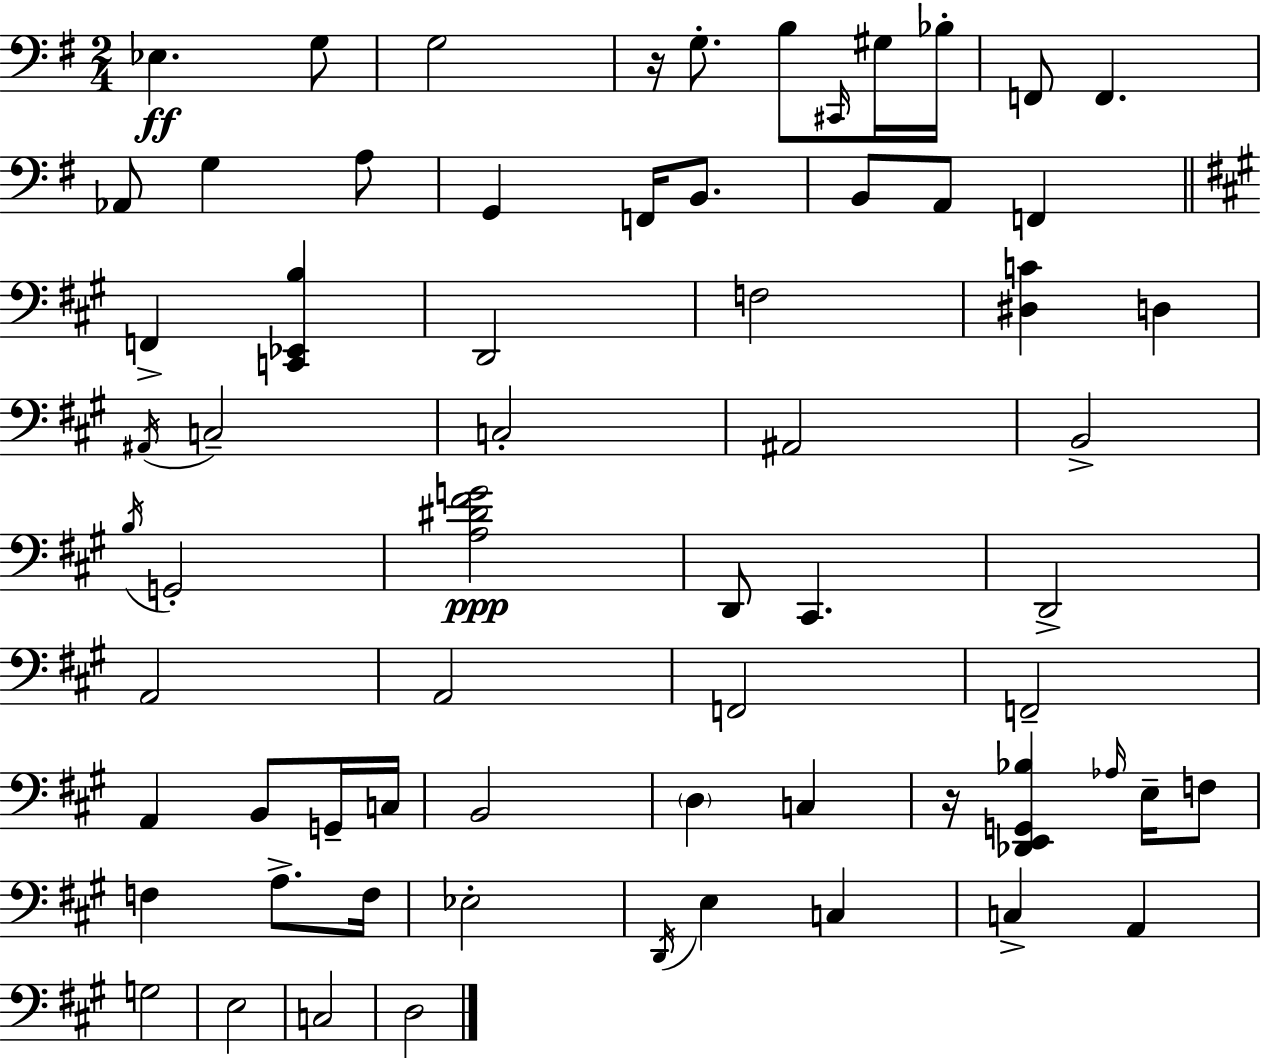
Eb3/q. G3/e G3/h R/s G3/e. B3/e {C#2/s} G#3/s Bb3/s F2/e F2/q. Ab2/e G3/q A3/e G2/q F2/s B2/e. B2/e A2/e F2/q F2/q [C2,Eb2,B3]/q D2/h F3/h [D#3,C4]/q D3/q {A#2/s} C3/h C3/h A#2/h B2/h {B3/s} G2/h [A3,D#4,F#4,G4]/h D2/e C#2/q. D2/h A2/h A2/h F2/h F2/h A2/q B2/e G2/s C3/s B2/h D3/q C3/q R/s [Db2,E2,G2,Bb3]/q {Ab3/s} E3/s F3/e F3/q A3/e. F3/s Eb3/h {D2/s} E3/q C3/q C3/q A2/q G3/h E3/h C3/h D3/h